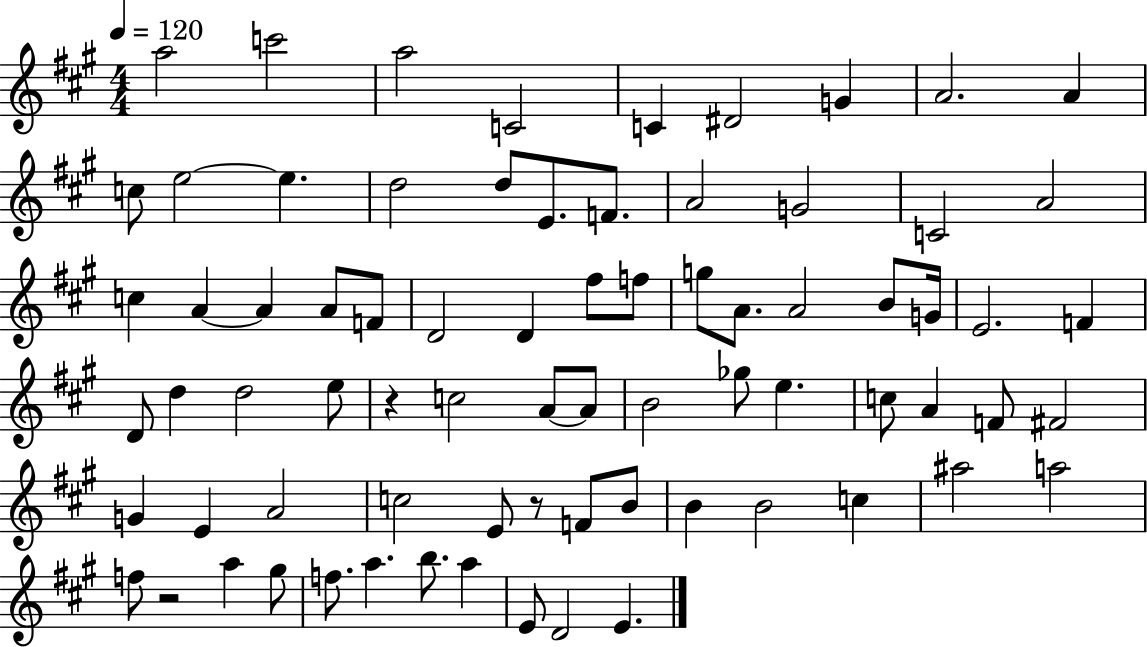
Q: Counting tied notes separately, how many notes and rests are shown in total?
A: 75